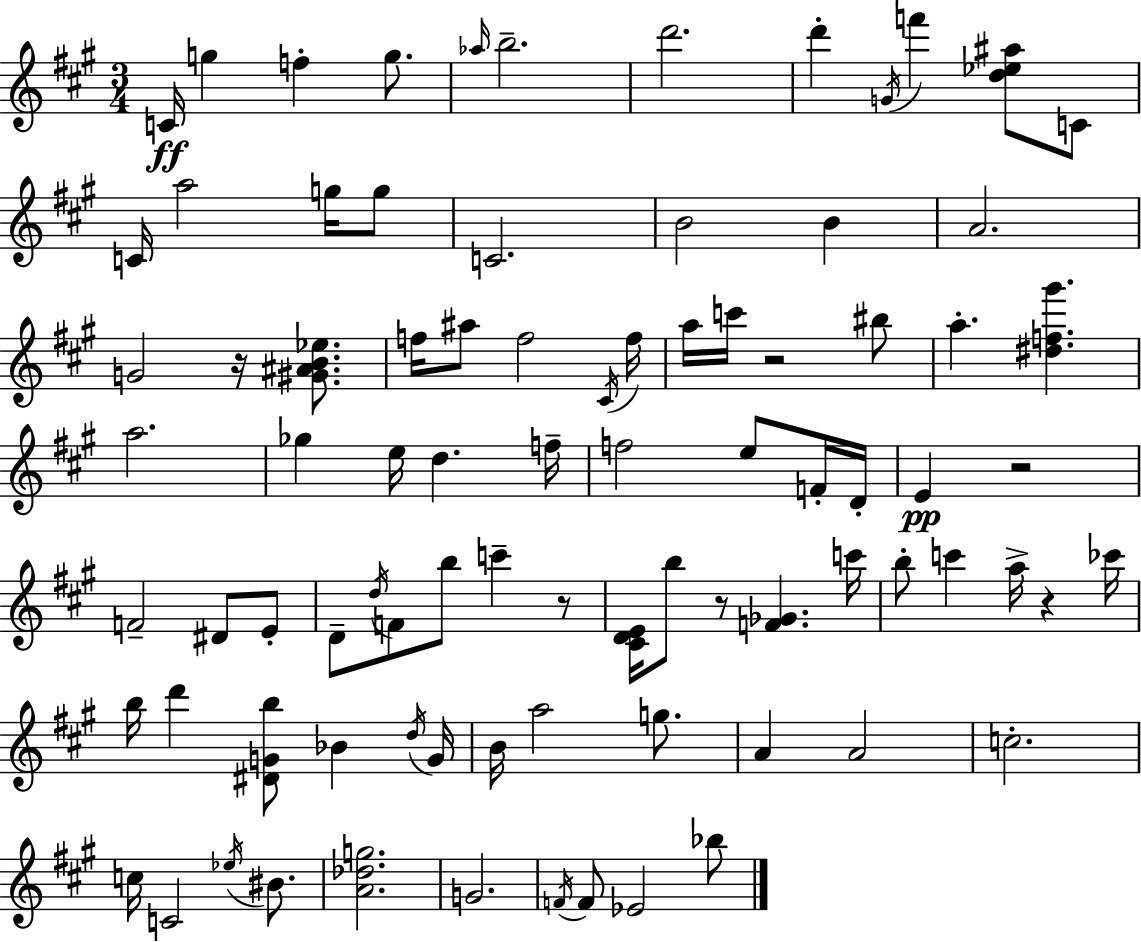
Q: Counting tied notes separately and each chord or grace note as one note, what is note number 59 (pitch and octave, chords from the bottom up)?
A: B5